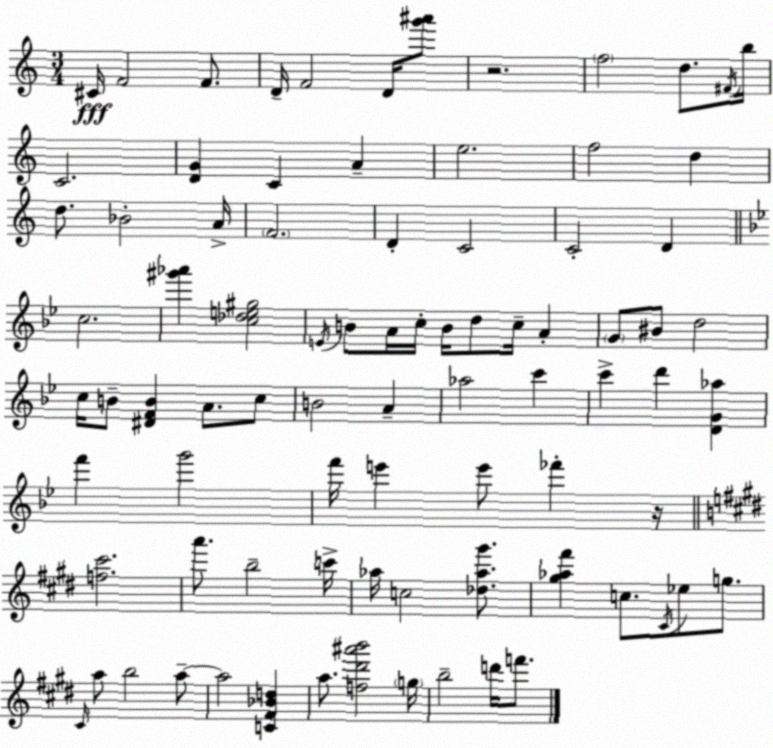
X:1
T:
M:3/4
L:1/8
K:Am
!fff!^C/2 F4 F3/2 | !tenuto!D/2 F4 D/2 [g'^a'] | z6 | f4 d3/2 {/^F/2} b/2 |
C6 | [DG]2 C2 !tenuto!A2 | e6 | f4 d2 |
d3/2 ._B4 !accent!A/2 | F6 | .D2 C4 | .C4 D2 ||
K:Bb
c6 | [^g'_a']2 [c_d=e^g]4 | {/=E/2} =B A/2 .c/2 =B/2 d !tenuto!c/2 .A2 | G ^B d4 |
c/2 !tenuto!=B [^DF=B]2 A3/2 c | =B4 !tenuto!A2 | _a4 c'2 | !accent!c'2 d'2 [DG_a]2 |
f'2 g'4 | f'/2 =e'2 =e' ._f'2 z/2 ||
K:E
[=fc']6 | a'3/2 !tenuto!b4 !accent!=c'/2 | _a/2 =c4 [_d_ag']3/2 | [g_af']2 =c3/2 {/^C/2} _e =g3/2 |
{C/2} a b4 !tenuto!a- | a4 [=CF_B=d]2 | a3/2 [=fd'^a'b']4 =g/2 | !tenuto!b4 =d'/2 =f'3/2 |]